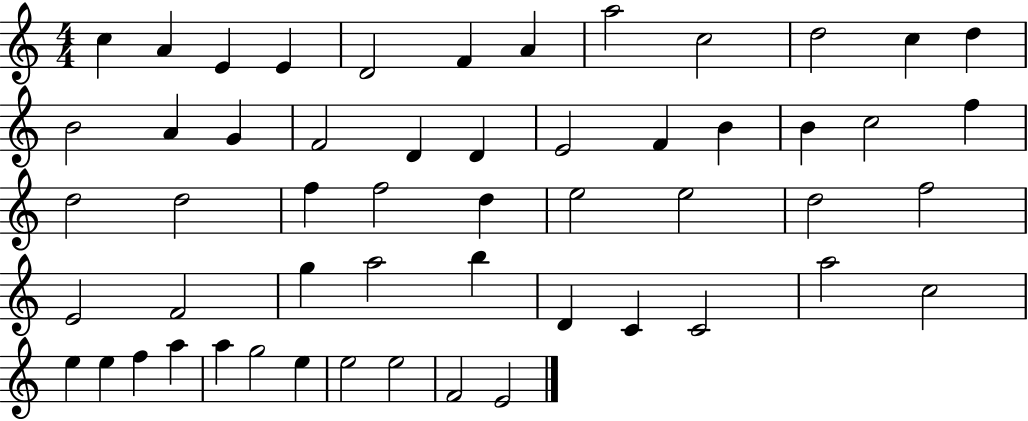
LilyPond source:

{
  \clef treble
  \numericTimeSignature
  \time 4/4
  \key c \major
  c''4 a'4 e'4 e'4 | d'2 f'4 a'4 | a''2 c''2 | d''2 c''4 d''4 | \break b'2 a'4 g'4 | f'2 d'4 d'4 | e'2 f'4 b'4 | b'4 c''2 f''4 | \break d''2 d''2 | f''4 f''2 d''4 | e''2 e''2 | d''2 f''2 | \break e'2 f'2 | g''4 a''2 b''4 | d'4 c'4 c'2 | a''2 c''2 | \break e''4 e''4 f''4 a''4 | a''4 g''2 e''4 | e''2 e''2 | f'2 e'2 | \break \bar "|."
}